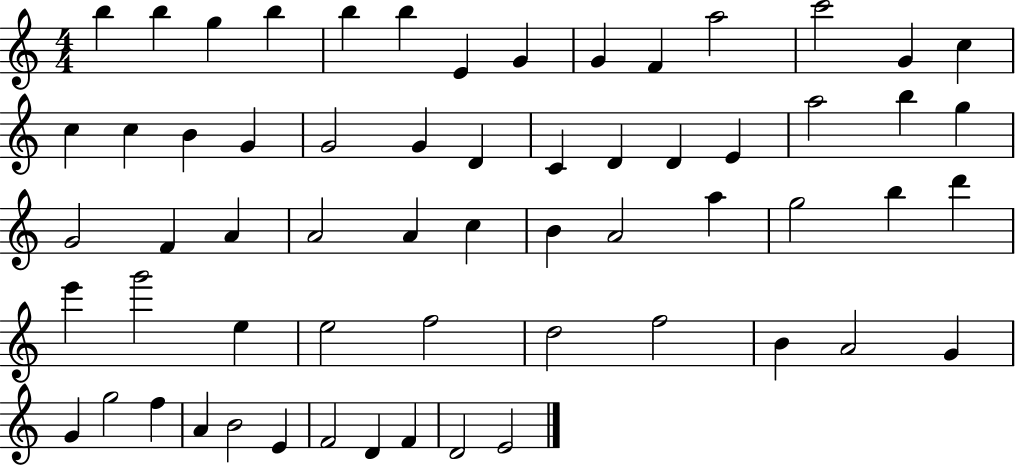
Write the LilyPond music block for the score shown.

{
  \clef treble
  \numericTimeSignature
  \time 4/4
  \key c \major
  b''4 b''4 g''4 b''4 | b''4 b''4 e'4 g'4 | g'4 f'4 a''2 | c'''2 g'4 c''4 | \break c''4 c''4 b'4 g'4 | g'2 g'4 d'4 | c'4 d'4 d'4 e'4 | a''2 b''4 g''4 | \break g'2 f'4 a'4 | a'2 a'4 c''4 | b'4 a'2 a''4 | g''2 b''4 d'''4 | \break e'''4 g'''2 e''4 | e''2 f''2 | d''2 f''2 | b'4 a'2 g'4 | \break g'4 g''2 f''4 | a'4 b'2 e'4 | f'2 d'4 f'4 | d'2 e'2 | \break \bar "|."
}